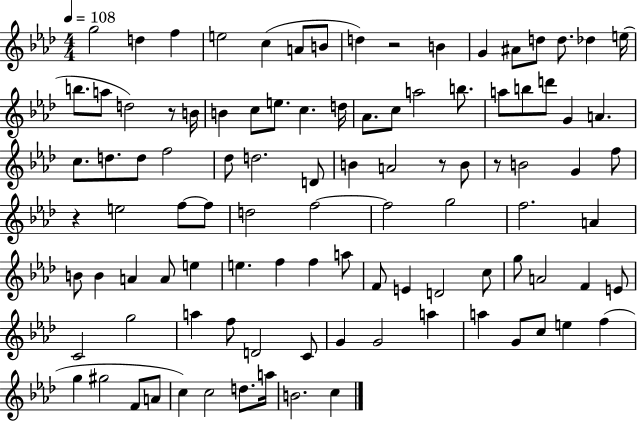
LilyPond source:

{
  \clef treble
  \numericTimeSignature
  \time 4/4
  \key aes \major
  \tempo 4 = 108
  g''2 d''4 f''4 | e''2 c''4( a'8 b'8 | d''4) r2 b'4 | g'4 ais'8 d''8 d''8. des''4 e''16( | \break b''8. a''8 d''2) r8 b'16 | b'4 c''8 e''8. c''4. d''16 | aes'8. c''8 a''2 b''8. | a''8 b''8 d'''8 g'4 a'4. | \break c''8. d''8. d''8 f''2 | des''8 d''2. d'8 | b'4 a'2 r8 b'8 | r8 b'2 g'4 f''8 | \break r4 e''2 f''8~ f''8 | d''2 f''2~ | f''2 g''2 | f''2. a'4 | \break b'8 b'4 a'4 a'8 e''4 | e''4. f''4 f''4 a''8 | f'8 e'4 d'2 c''8 | g''8 a'2 f'4 e'8 | \break c'2 g''2 | a''4 f''8 d'2 c'8 | g'4 g'2 a''4 | a''4 g'8 c''8 e''4 f''4( | \break g''4 gis''2 f'8 a'8 | c''4) c''2 d''8. a''16 | b'2. c''4 | \bar "|."
}